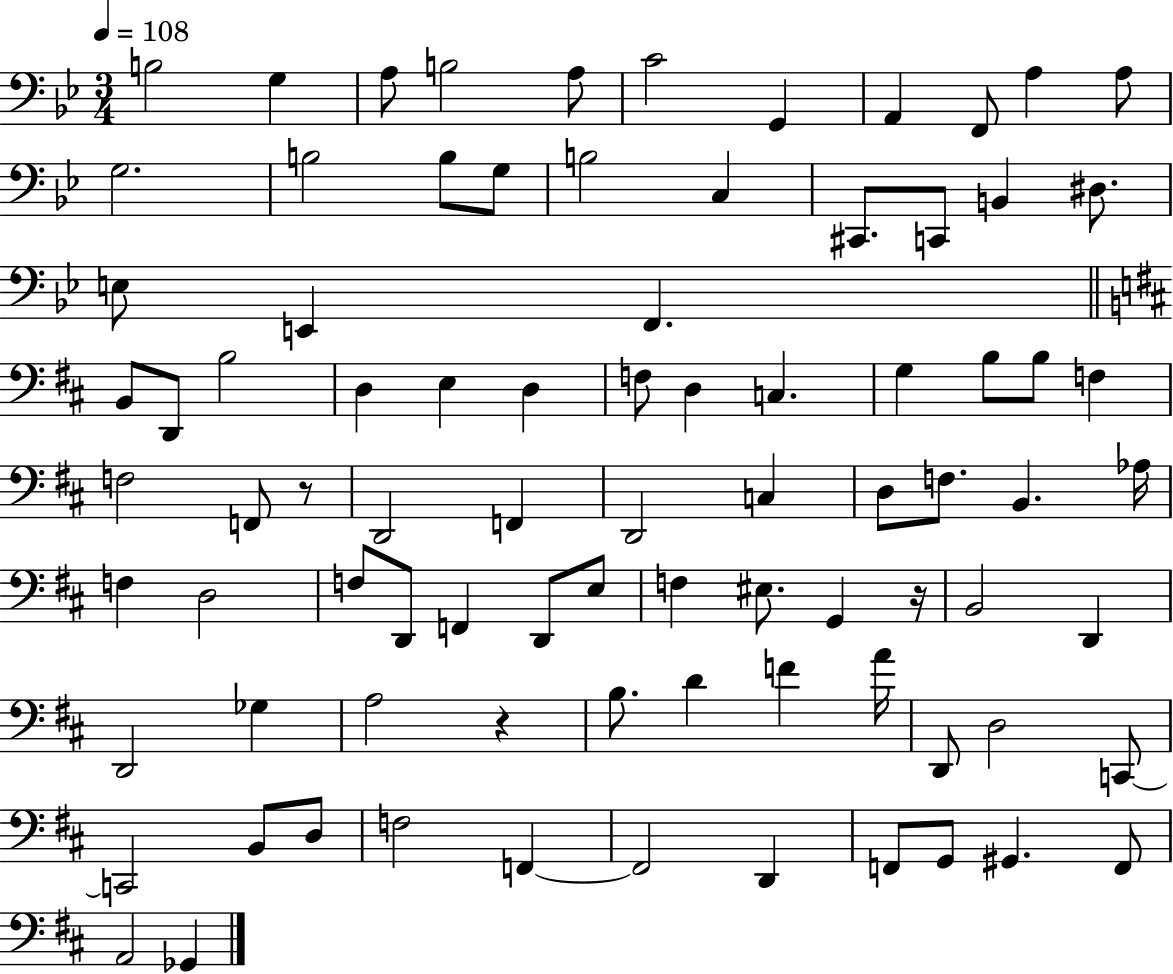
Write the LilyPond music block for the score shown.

{
  \clef bass
  \numericTimeSignature
  \time 3/4
  \key bes \major
  \tempo 4 = 108
  b2 g4 | a8 b2 a8 | c'2 g,4 | a,4 f,8 a4 a8 | \break g2. | b2 b8 g8 | b2 c4 | cis,8. c,8 b,4 dis8. | \break e8 e,4 f,4. | \bar "||" \break \key d \major b,8 d,8 b2 | d4 e4 d4 | f8 d4 c4. | g4 b8 b8 f4 | \break f2 f,8 r8 | d,2 f,4 | d,2 c4 | d8 f8. b,4. aes16 | \break f4 d2 | f8 d,8 f,4 d,8 e8 | f4 eis8. g,4 r16 | b,2 d,4 | \break d,2 ges4 | a2 r4 | b8. d'4 f'4 a'16 | d,8 d2 c,8~ | \break c,2 b,8 d8 | f2 f,4~ | f,2 d,4 | f,8 g,8 gis,4. f,8 | \break a,2 ges,4 | \bar "|."
}